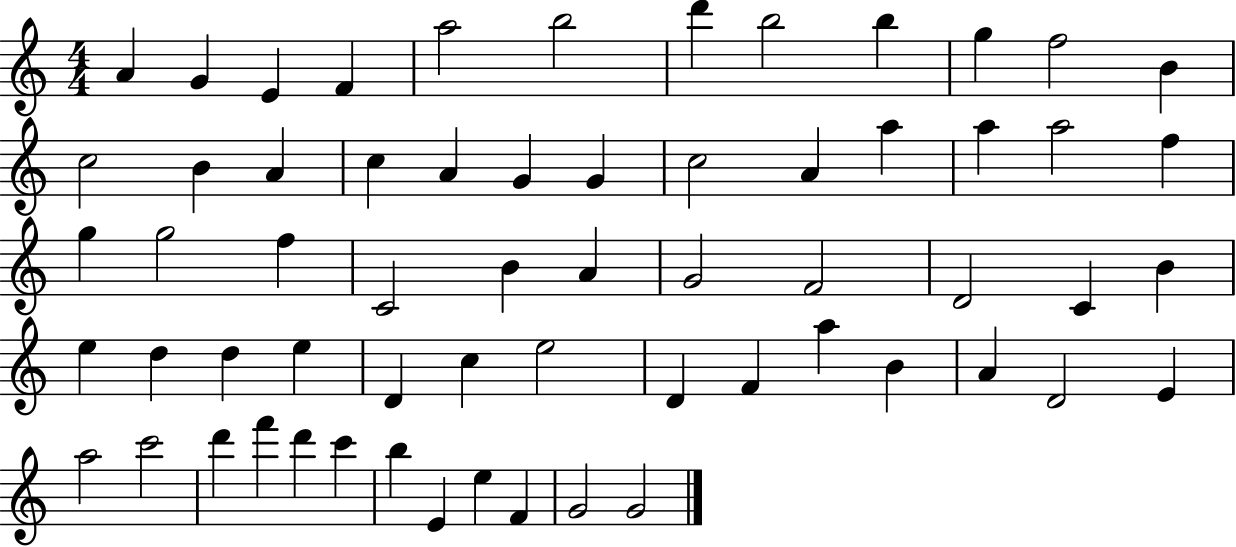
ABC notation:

X:1
T:
M:4/4
L:1/8
K:C
A2 G2 E2 F2 | a4 b4 | d'2 b4 b2 | g2 f4 B2 |
c4 B2 A2 | c2 A2 G2 G2 | c4 A2 a2 | a2 a4 f2 |
g2 g4 f2 | C4 B2 A2 | G4 F4 | D4 C2 B2 |
e2 d2 d2 e2 | D2 c2 e4 | D2 F2 a2 B2 | A2 D4 E2 |
a4 c'4 | d'2 f'2 d'2 c'2 | b2 E2 e2 F2 | G4 G4 |]